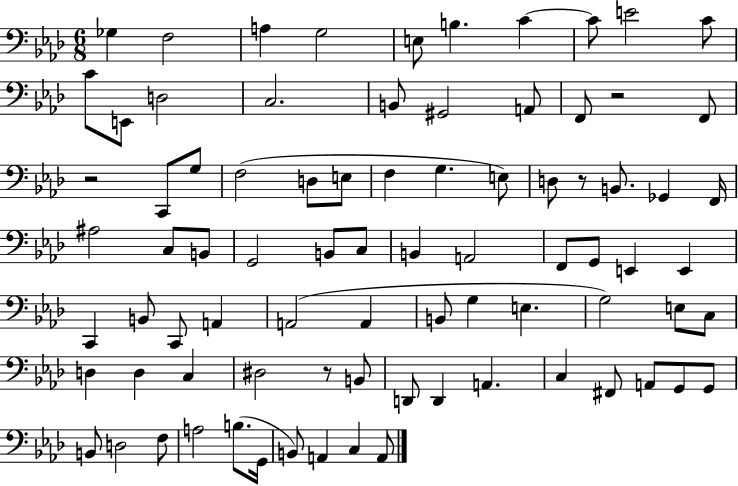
Gb3/q F3/h A3/q G3/h E3/e B3/q. C4/q C4/e E4/h C4/e C4/e E2/e D3/h C3/h. B2/e G#2/h A2/e F2/e R/h F2/e R/h C2/e G3/e F3/h D3/e E3/e F3/q G3/q. E3/e D3/e R/e B2/e. Gb2/q F2/s A#3/h C3/e B2/e G2/h B2/e C3/e B2/q A2/h F2/e G2/e E2/q E2/q C2/q B2/e C2/e A2/q A2/h A2/q B2/e G3/q E3/q. G3/h E3/e C3/e D3/q D3/q C3/q D#3/h R/e B2/e D2/e D2/q A2/q. C3/q F#2/e A2/e G2/e G2/e B2/e D3/h F3/e A3/h B3/e. G2/s B2/e A2/q C3/q A2/e